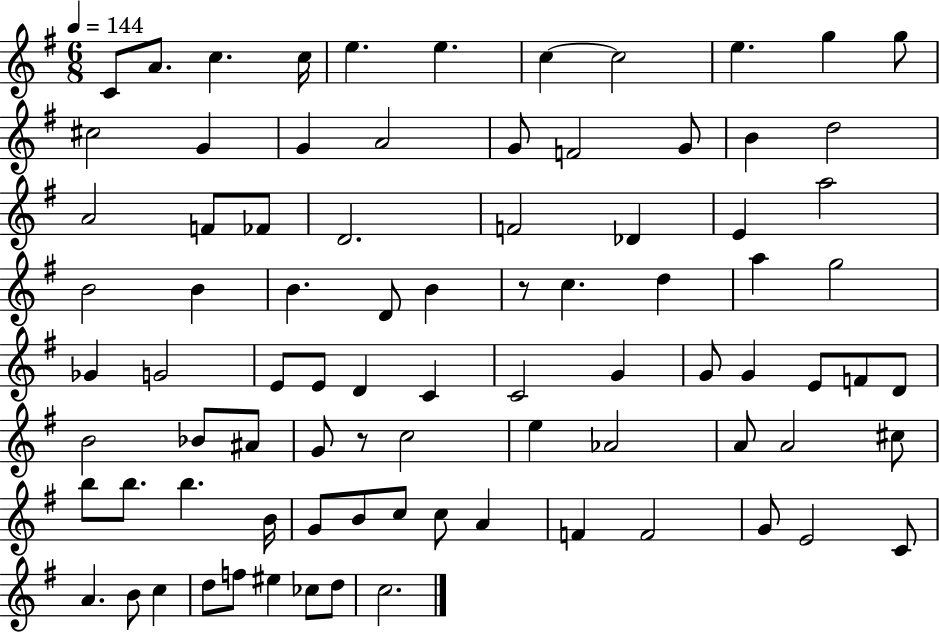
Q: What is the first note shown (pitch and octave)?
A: C4